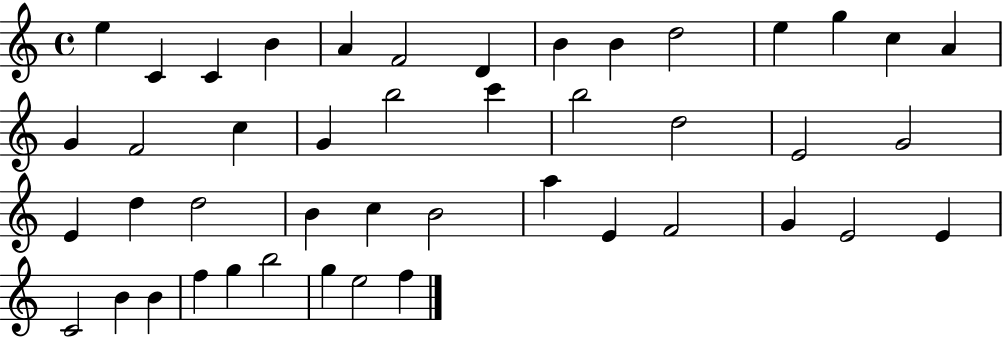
X:1
T:
M:C
L:1/8
K:C
e2 C2 C2 B2 | A2 F4 D2 | B2 B2 d4 | e2 g2 c2 A2 |
G2 F4 c2 | G2 b4 c'2 | b4 d4 | E4 G4 |
E2 d2 d4 | B2 c2 B4 | a2 E2 F4 | G2 E4 E2 |
C4 B2 B2 | f2 g2 b4 | g2 e4 f2 |]